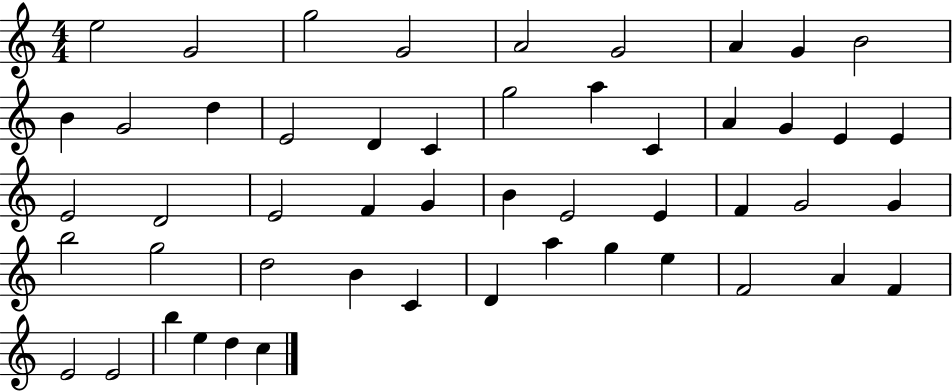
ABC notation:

X:1
T:
M:4/4
L:1/8
K:C
e4 G4 | g4 G4 | A4 G4 | A2 G2 B4 |
B2 G4 d2 | E4 D2 C2 | g4 a2 C2 | A2 G2 E2 E2 |
E4 D4 | E4 F2 G2 | B2 E4 E2 | F2 G4 G2 |
b4 g4 | d4 B2 C2 | D2 a2 g2 e2 | F4 A2 F2 |
E4 E4 | b2 e2 d2 c2 |]